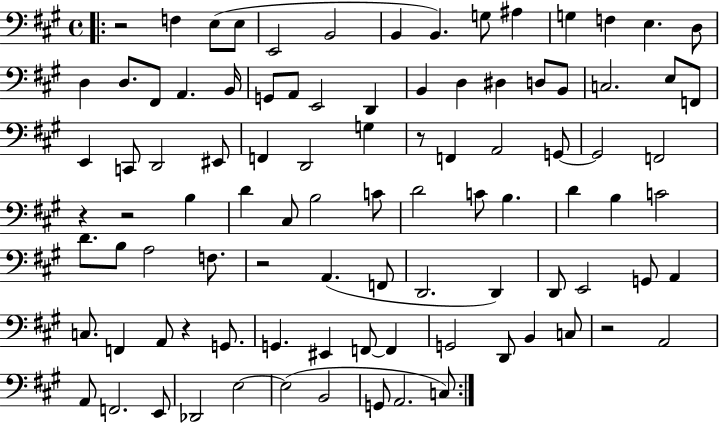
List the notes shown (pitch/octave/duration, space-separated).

R/h F3/q E3/e E3/e E2/h B2/h B2/q B2/q. G3/e A#3/q G3/q F3/q E3/q. D3/e D3/q D3/e. F#2/e A2/q. B2/s G2/e A2/e E2/h D2/q B2/q D3/q D#3/q D3/e B2/e C3/h. E3/e F2/e E2/q C2/e D2/h E#2/e F2/q D2/h G3/q R/e F2/q A2/h G2/e G2/h F2/h R/q R/h B3/q D4/q C#3/e B3/h C4/e D4/h C4/e B3/q. D4/q B3/q C4/h D4/e. B3/e A3/h F3/e. R/h A2/q. F2/e D2/h. D2/q D2/e E2/h G2/e A2/q C3/e. F2/q A2/e R/q G2/e. G2/q. E#2/q F2/e F2/q G2/h D2/e B2/q C3/e R/h A2/h A2/e F2/h. E2/e Db2/h E3/h E3/h B2/h G2/e A2/h. C3/e